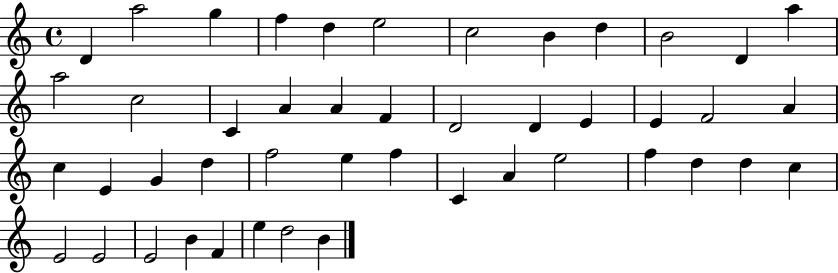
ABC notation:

X:1
T:
M:C
L:1/8
K:C
D2 a4 g2 | f2 d2 e4 | c4 B2 d2 | B4 D2 a2 |
a4 c4 | C2 A2 A2 F2 | D4 D2 E2 | E2 F4 A2 |
c2 E2 G2 d2 | f4 e2 f2 | C2 A2 e4 | f2 d2 d2 c2 |
E4 E4 | E4 B2 F2 | e2 d4 B2 |]